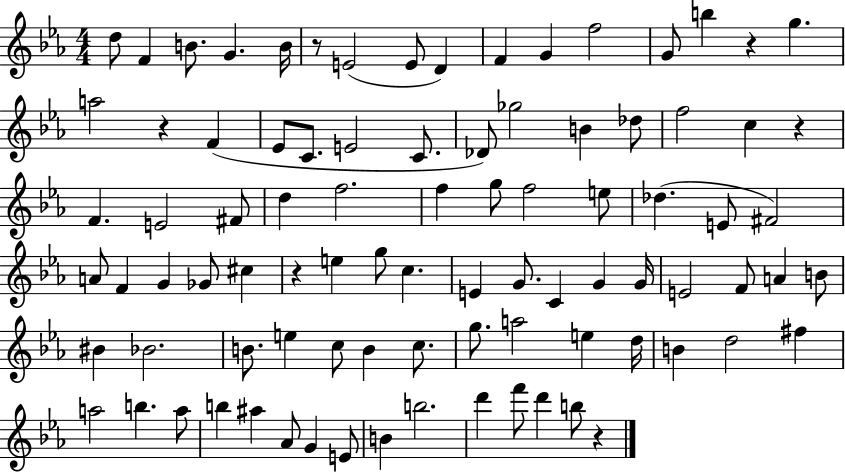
{
  \clef treble
  \numericTimeSignature
  \time 4/4
  \key ees \major
  d''8 f'4 b'8. g'4. b'16 | r8 e'2( e'8 d'4) | f'4 g'4 f''2 | g'8 b''4 r4 g''4. | \break a''2 r4 f'4( | ees'8 c'8. e'2 c'8. | des'8) ges''2 b'4 des''8 | f''2 c''4 r4 | \break f'4. e'2 fis'8 | d''4 f''2. | f''4 g''8 f''2 e''8 | des''4.( e'8 fis'2) | \break a'8 f'4 g'4 ges'8 cis''4 | r4 e''4 g''8 c''4. | e'4 g'8. c'4 g'4 g'16 | e'2 f'8 a'4 b'8 | \break bis'4 bes'2. | b'8. e''4 c''8 b'4 c''8. | g''8. a''2 e''4 d''16 | b'4 d''2 fis''4 | \break a''2 b''4. a''8 | b''4 ais''4 aes'8 g'4 e'8 | b'4 b''2. | d'''4 f'''8 d'''4 b''8 r4 | \break \bar "|."
}